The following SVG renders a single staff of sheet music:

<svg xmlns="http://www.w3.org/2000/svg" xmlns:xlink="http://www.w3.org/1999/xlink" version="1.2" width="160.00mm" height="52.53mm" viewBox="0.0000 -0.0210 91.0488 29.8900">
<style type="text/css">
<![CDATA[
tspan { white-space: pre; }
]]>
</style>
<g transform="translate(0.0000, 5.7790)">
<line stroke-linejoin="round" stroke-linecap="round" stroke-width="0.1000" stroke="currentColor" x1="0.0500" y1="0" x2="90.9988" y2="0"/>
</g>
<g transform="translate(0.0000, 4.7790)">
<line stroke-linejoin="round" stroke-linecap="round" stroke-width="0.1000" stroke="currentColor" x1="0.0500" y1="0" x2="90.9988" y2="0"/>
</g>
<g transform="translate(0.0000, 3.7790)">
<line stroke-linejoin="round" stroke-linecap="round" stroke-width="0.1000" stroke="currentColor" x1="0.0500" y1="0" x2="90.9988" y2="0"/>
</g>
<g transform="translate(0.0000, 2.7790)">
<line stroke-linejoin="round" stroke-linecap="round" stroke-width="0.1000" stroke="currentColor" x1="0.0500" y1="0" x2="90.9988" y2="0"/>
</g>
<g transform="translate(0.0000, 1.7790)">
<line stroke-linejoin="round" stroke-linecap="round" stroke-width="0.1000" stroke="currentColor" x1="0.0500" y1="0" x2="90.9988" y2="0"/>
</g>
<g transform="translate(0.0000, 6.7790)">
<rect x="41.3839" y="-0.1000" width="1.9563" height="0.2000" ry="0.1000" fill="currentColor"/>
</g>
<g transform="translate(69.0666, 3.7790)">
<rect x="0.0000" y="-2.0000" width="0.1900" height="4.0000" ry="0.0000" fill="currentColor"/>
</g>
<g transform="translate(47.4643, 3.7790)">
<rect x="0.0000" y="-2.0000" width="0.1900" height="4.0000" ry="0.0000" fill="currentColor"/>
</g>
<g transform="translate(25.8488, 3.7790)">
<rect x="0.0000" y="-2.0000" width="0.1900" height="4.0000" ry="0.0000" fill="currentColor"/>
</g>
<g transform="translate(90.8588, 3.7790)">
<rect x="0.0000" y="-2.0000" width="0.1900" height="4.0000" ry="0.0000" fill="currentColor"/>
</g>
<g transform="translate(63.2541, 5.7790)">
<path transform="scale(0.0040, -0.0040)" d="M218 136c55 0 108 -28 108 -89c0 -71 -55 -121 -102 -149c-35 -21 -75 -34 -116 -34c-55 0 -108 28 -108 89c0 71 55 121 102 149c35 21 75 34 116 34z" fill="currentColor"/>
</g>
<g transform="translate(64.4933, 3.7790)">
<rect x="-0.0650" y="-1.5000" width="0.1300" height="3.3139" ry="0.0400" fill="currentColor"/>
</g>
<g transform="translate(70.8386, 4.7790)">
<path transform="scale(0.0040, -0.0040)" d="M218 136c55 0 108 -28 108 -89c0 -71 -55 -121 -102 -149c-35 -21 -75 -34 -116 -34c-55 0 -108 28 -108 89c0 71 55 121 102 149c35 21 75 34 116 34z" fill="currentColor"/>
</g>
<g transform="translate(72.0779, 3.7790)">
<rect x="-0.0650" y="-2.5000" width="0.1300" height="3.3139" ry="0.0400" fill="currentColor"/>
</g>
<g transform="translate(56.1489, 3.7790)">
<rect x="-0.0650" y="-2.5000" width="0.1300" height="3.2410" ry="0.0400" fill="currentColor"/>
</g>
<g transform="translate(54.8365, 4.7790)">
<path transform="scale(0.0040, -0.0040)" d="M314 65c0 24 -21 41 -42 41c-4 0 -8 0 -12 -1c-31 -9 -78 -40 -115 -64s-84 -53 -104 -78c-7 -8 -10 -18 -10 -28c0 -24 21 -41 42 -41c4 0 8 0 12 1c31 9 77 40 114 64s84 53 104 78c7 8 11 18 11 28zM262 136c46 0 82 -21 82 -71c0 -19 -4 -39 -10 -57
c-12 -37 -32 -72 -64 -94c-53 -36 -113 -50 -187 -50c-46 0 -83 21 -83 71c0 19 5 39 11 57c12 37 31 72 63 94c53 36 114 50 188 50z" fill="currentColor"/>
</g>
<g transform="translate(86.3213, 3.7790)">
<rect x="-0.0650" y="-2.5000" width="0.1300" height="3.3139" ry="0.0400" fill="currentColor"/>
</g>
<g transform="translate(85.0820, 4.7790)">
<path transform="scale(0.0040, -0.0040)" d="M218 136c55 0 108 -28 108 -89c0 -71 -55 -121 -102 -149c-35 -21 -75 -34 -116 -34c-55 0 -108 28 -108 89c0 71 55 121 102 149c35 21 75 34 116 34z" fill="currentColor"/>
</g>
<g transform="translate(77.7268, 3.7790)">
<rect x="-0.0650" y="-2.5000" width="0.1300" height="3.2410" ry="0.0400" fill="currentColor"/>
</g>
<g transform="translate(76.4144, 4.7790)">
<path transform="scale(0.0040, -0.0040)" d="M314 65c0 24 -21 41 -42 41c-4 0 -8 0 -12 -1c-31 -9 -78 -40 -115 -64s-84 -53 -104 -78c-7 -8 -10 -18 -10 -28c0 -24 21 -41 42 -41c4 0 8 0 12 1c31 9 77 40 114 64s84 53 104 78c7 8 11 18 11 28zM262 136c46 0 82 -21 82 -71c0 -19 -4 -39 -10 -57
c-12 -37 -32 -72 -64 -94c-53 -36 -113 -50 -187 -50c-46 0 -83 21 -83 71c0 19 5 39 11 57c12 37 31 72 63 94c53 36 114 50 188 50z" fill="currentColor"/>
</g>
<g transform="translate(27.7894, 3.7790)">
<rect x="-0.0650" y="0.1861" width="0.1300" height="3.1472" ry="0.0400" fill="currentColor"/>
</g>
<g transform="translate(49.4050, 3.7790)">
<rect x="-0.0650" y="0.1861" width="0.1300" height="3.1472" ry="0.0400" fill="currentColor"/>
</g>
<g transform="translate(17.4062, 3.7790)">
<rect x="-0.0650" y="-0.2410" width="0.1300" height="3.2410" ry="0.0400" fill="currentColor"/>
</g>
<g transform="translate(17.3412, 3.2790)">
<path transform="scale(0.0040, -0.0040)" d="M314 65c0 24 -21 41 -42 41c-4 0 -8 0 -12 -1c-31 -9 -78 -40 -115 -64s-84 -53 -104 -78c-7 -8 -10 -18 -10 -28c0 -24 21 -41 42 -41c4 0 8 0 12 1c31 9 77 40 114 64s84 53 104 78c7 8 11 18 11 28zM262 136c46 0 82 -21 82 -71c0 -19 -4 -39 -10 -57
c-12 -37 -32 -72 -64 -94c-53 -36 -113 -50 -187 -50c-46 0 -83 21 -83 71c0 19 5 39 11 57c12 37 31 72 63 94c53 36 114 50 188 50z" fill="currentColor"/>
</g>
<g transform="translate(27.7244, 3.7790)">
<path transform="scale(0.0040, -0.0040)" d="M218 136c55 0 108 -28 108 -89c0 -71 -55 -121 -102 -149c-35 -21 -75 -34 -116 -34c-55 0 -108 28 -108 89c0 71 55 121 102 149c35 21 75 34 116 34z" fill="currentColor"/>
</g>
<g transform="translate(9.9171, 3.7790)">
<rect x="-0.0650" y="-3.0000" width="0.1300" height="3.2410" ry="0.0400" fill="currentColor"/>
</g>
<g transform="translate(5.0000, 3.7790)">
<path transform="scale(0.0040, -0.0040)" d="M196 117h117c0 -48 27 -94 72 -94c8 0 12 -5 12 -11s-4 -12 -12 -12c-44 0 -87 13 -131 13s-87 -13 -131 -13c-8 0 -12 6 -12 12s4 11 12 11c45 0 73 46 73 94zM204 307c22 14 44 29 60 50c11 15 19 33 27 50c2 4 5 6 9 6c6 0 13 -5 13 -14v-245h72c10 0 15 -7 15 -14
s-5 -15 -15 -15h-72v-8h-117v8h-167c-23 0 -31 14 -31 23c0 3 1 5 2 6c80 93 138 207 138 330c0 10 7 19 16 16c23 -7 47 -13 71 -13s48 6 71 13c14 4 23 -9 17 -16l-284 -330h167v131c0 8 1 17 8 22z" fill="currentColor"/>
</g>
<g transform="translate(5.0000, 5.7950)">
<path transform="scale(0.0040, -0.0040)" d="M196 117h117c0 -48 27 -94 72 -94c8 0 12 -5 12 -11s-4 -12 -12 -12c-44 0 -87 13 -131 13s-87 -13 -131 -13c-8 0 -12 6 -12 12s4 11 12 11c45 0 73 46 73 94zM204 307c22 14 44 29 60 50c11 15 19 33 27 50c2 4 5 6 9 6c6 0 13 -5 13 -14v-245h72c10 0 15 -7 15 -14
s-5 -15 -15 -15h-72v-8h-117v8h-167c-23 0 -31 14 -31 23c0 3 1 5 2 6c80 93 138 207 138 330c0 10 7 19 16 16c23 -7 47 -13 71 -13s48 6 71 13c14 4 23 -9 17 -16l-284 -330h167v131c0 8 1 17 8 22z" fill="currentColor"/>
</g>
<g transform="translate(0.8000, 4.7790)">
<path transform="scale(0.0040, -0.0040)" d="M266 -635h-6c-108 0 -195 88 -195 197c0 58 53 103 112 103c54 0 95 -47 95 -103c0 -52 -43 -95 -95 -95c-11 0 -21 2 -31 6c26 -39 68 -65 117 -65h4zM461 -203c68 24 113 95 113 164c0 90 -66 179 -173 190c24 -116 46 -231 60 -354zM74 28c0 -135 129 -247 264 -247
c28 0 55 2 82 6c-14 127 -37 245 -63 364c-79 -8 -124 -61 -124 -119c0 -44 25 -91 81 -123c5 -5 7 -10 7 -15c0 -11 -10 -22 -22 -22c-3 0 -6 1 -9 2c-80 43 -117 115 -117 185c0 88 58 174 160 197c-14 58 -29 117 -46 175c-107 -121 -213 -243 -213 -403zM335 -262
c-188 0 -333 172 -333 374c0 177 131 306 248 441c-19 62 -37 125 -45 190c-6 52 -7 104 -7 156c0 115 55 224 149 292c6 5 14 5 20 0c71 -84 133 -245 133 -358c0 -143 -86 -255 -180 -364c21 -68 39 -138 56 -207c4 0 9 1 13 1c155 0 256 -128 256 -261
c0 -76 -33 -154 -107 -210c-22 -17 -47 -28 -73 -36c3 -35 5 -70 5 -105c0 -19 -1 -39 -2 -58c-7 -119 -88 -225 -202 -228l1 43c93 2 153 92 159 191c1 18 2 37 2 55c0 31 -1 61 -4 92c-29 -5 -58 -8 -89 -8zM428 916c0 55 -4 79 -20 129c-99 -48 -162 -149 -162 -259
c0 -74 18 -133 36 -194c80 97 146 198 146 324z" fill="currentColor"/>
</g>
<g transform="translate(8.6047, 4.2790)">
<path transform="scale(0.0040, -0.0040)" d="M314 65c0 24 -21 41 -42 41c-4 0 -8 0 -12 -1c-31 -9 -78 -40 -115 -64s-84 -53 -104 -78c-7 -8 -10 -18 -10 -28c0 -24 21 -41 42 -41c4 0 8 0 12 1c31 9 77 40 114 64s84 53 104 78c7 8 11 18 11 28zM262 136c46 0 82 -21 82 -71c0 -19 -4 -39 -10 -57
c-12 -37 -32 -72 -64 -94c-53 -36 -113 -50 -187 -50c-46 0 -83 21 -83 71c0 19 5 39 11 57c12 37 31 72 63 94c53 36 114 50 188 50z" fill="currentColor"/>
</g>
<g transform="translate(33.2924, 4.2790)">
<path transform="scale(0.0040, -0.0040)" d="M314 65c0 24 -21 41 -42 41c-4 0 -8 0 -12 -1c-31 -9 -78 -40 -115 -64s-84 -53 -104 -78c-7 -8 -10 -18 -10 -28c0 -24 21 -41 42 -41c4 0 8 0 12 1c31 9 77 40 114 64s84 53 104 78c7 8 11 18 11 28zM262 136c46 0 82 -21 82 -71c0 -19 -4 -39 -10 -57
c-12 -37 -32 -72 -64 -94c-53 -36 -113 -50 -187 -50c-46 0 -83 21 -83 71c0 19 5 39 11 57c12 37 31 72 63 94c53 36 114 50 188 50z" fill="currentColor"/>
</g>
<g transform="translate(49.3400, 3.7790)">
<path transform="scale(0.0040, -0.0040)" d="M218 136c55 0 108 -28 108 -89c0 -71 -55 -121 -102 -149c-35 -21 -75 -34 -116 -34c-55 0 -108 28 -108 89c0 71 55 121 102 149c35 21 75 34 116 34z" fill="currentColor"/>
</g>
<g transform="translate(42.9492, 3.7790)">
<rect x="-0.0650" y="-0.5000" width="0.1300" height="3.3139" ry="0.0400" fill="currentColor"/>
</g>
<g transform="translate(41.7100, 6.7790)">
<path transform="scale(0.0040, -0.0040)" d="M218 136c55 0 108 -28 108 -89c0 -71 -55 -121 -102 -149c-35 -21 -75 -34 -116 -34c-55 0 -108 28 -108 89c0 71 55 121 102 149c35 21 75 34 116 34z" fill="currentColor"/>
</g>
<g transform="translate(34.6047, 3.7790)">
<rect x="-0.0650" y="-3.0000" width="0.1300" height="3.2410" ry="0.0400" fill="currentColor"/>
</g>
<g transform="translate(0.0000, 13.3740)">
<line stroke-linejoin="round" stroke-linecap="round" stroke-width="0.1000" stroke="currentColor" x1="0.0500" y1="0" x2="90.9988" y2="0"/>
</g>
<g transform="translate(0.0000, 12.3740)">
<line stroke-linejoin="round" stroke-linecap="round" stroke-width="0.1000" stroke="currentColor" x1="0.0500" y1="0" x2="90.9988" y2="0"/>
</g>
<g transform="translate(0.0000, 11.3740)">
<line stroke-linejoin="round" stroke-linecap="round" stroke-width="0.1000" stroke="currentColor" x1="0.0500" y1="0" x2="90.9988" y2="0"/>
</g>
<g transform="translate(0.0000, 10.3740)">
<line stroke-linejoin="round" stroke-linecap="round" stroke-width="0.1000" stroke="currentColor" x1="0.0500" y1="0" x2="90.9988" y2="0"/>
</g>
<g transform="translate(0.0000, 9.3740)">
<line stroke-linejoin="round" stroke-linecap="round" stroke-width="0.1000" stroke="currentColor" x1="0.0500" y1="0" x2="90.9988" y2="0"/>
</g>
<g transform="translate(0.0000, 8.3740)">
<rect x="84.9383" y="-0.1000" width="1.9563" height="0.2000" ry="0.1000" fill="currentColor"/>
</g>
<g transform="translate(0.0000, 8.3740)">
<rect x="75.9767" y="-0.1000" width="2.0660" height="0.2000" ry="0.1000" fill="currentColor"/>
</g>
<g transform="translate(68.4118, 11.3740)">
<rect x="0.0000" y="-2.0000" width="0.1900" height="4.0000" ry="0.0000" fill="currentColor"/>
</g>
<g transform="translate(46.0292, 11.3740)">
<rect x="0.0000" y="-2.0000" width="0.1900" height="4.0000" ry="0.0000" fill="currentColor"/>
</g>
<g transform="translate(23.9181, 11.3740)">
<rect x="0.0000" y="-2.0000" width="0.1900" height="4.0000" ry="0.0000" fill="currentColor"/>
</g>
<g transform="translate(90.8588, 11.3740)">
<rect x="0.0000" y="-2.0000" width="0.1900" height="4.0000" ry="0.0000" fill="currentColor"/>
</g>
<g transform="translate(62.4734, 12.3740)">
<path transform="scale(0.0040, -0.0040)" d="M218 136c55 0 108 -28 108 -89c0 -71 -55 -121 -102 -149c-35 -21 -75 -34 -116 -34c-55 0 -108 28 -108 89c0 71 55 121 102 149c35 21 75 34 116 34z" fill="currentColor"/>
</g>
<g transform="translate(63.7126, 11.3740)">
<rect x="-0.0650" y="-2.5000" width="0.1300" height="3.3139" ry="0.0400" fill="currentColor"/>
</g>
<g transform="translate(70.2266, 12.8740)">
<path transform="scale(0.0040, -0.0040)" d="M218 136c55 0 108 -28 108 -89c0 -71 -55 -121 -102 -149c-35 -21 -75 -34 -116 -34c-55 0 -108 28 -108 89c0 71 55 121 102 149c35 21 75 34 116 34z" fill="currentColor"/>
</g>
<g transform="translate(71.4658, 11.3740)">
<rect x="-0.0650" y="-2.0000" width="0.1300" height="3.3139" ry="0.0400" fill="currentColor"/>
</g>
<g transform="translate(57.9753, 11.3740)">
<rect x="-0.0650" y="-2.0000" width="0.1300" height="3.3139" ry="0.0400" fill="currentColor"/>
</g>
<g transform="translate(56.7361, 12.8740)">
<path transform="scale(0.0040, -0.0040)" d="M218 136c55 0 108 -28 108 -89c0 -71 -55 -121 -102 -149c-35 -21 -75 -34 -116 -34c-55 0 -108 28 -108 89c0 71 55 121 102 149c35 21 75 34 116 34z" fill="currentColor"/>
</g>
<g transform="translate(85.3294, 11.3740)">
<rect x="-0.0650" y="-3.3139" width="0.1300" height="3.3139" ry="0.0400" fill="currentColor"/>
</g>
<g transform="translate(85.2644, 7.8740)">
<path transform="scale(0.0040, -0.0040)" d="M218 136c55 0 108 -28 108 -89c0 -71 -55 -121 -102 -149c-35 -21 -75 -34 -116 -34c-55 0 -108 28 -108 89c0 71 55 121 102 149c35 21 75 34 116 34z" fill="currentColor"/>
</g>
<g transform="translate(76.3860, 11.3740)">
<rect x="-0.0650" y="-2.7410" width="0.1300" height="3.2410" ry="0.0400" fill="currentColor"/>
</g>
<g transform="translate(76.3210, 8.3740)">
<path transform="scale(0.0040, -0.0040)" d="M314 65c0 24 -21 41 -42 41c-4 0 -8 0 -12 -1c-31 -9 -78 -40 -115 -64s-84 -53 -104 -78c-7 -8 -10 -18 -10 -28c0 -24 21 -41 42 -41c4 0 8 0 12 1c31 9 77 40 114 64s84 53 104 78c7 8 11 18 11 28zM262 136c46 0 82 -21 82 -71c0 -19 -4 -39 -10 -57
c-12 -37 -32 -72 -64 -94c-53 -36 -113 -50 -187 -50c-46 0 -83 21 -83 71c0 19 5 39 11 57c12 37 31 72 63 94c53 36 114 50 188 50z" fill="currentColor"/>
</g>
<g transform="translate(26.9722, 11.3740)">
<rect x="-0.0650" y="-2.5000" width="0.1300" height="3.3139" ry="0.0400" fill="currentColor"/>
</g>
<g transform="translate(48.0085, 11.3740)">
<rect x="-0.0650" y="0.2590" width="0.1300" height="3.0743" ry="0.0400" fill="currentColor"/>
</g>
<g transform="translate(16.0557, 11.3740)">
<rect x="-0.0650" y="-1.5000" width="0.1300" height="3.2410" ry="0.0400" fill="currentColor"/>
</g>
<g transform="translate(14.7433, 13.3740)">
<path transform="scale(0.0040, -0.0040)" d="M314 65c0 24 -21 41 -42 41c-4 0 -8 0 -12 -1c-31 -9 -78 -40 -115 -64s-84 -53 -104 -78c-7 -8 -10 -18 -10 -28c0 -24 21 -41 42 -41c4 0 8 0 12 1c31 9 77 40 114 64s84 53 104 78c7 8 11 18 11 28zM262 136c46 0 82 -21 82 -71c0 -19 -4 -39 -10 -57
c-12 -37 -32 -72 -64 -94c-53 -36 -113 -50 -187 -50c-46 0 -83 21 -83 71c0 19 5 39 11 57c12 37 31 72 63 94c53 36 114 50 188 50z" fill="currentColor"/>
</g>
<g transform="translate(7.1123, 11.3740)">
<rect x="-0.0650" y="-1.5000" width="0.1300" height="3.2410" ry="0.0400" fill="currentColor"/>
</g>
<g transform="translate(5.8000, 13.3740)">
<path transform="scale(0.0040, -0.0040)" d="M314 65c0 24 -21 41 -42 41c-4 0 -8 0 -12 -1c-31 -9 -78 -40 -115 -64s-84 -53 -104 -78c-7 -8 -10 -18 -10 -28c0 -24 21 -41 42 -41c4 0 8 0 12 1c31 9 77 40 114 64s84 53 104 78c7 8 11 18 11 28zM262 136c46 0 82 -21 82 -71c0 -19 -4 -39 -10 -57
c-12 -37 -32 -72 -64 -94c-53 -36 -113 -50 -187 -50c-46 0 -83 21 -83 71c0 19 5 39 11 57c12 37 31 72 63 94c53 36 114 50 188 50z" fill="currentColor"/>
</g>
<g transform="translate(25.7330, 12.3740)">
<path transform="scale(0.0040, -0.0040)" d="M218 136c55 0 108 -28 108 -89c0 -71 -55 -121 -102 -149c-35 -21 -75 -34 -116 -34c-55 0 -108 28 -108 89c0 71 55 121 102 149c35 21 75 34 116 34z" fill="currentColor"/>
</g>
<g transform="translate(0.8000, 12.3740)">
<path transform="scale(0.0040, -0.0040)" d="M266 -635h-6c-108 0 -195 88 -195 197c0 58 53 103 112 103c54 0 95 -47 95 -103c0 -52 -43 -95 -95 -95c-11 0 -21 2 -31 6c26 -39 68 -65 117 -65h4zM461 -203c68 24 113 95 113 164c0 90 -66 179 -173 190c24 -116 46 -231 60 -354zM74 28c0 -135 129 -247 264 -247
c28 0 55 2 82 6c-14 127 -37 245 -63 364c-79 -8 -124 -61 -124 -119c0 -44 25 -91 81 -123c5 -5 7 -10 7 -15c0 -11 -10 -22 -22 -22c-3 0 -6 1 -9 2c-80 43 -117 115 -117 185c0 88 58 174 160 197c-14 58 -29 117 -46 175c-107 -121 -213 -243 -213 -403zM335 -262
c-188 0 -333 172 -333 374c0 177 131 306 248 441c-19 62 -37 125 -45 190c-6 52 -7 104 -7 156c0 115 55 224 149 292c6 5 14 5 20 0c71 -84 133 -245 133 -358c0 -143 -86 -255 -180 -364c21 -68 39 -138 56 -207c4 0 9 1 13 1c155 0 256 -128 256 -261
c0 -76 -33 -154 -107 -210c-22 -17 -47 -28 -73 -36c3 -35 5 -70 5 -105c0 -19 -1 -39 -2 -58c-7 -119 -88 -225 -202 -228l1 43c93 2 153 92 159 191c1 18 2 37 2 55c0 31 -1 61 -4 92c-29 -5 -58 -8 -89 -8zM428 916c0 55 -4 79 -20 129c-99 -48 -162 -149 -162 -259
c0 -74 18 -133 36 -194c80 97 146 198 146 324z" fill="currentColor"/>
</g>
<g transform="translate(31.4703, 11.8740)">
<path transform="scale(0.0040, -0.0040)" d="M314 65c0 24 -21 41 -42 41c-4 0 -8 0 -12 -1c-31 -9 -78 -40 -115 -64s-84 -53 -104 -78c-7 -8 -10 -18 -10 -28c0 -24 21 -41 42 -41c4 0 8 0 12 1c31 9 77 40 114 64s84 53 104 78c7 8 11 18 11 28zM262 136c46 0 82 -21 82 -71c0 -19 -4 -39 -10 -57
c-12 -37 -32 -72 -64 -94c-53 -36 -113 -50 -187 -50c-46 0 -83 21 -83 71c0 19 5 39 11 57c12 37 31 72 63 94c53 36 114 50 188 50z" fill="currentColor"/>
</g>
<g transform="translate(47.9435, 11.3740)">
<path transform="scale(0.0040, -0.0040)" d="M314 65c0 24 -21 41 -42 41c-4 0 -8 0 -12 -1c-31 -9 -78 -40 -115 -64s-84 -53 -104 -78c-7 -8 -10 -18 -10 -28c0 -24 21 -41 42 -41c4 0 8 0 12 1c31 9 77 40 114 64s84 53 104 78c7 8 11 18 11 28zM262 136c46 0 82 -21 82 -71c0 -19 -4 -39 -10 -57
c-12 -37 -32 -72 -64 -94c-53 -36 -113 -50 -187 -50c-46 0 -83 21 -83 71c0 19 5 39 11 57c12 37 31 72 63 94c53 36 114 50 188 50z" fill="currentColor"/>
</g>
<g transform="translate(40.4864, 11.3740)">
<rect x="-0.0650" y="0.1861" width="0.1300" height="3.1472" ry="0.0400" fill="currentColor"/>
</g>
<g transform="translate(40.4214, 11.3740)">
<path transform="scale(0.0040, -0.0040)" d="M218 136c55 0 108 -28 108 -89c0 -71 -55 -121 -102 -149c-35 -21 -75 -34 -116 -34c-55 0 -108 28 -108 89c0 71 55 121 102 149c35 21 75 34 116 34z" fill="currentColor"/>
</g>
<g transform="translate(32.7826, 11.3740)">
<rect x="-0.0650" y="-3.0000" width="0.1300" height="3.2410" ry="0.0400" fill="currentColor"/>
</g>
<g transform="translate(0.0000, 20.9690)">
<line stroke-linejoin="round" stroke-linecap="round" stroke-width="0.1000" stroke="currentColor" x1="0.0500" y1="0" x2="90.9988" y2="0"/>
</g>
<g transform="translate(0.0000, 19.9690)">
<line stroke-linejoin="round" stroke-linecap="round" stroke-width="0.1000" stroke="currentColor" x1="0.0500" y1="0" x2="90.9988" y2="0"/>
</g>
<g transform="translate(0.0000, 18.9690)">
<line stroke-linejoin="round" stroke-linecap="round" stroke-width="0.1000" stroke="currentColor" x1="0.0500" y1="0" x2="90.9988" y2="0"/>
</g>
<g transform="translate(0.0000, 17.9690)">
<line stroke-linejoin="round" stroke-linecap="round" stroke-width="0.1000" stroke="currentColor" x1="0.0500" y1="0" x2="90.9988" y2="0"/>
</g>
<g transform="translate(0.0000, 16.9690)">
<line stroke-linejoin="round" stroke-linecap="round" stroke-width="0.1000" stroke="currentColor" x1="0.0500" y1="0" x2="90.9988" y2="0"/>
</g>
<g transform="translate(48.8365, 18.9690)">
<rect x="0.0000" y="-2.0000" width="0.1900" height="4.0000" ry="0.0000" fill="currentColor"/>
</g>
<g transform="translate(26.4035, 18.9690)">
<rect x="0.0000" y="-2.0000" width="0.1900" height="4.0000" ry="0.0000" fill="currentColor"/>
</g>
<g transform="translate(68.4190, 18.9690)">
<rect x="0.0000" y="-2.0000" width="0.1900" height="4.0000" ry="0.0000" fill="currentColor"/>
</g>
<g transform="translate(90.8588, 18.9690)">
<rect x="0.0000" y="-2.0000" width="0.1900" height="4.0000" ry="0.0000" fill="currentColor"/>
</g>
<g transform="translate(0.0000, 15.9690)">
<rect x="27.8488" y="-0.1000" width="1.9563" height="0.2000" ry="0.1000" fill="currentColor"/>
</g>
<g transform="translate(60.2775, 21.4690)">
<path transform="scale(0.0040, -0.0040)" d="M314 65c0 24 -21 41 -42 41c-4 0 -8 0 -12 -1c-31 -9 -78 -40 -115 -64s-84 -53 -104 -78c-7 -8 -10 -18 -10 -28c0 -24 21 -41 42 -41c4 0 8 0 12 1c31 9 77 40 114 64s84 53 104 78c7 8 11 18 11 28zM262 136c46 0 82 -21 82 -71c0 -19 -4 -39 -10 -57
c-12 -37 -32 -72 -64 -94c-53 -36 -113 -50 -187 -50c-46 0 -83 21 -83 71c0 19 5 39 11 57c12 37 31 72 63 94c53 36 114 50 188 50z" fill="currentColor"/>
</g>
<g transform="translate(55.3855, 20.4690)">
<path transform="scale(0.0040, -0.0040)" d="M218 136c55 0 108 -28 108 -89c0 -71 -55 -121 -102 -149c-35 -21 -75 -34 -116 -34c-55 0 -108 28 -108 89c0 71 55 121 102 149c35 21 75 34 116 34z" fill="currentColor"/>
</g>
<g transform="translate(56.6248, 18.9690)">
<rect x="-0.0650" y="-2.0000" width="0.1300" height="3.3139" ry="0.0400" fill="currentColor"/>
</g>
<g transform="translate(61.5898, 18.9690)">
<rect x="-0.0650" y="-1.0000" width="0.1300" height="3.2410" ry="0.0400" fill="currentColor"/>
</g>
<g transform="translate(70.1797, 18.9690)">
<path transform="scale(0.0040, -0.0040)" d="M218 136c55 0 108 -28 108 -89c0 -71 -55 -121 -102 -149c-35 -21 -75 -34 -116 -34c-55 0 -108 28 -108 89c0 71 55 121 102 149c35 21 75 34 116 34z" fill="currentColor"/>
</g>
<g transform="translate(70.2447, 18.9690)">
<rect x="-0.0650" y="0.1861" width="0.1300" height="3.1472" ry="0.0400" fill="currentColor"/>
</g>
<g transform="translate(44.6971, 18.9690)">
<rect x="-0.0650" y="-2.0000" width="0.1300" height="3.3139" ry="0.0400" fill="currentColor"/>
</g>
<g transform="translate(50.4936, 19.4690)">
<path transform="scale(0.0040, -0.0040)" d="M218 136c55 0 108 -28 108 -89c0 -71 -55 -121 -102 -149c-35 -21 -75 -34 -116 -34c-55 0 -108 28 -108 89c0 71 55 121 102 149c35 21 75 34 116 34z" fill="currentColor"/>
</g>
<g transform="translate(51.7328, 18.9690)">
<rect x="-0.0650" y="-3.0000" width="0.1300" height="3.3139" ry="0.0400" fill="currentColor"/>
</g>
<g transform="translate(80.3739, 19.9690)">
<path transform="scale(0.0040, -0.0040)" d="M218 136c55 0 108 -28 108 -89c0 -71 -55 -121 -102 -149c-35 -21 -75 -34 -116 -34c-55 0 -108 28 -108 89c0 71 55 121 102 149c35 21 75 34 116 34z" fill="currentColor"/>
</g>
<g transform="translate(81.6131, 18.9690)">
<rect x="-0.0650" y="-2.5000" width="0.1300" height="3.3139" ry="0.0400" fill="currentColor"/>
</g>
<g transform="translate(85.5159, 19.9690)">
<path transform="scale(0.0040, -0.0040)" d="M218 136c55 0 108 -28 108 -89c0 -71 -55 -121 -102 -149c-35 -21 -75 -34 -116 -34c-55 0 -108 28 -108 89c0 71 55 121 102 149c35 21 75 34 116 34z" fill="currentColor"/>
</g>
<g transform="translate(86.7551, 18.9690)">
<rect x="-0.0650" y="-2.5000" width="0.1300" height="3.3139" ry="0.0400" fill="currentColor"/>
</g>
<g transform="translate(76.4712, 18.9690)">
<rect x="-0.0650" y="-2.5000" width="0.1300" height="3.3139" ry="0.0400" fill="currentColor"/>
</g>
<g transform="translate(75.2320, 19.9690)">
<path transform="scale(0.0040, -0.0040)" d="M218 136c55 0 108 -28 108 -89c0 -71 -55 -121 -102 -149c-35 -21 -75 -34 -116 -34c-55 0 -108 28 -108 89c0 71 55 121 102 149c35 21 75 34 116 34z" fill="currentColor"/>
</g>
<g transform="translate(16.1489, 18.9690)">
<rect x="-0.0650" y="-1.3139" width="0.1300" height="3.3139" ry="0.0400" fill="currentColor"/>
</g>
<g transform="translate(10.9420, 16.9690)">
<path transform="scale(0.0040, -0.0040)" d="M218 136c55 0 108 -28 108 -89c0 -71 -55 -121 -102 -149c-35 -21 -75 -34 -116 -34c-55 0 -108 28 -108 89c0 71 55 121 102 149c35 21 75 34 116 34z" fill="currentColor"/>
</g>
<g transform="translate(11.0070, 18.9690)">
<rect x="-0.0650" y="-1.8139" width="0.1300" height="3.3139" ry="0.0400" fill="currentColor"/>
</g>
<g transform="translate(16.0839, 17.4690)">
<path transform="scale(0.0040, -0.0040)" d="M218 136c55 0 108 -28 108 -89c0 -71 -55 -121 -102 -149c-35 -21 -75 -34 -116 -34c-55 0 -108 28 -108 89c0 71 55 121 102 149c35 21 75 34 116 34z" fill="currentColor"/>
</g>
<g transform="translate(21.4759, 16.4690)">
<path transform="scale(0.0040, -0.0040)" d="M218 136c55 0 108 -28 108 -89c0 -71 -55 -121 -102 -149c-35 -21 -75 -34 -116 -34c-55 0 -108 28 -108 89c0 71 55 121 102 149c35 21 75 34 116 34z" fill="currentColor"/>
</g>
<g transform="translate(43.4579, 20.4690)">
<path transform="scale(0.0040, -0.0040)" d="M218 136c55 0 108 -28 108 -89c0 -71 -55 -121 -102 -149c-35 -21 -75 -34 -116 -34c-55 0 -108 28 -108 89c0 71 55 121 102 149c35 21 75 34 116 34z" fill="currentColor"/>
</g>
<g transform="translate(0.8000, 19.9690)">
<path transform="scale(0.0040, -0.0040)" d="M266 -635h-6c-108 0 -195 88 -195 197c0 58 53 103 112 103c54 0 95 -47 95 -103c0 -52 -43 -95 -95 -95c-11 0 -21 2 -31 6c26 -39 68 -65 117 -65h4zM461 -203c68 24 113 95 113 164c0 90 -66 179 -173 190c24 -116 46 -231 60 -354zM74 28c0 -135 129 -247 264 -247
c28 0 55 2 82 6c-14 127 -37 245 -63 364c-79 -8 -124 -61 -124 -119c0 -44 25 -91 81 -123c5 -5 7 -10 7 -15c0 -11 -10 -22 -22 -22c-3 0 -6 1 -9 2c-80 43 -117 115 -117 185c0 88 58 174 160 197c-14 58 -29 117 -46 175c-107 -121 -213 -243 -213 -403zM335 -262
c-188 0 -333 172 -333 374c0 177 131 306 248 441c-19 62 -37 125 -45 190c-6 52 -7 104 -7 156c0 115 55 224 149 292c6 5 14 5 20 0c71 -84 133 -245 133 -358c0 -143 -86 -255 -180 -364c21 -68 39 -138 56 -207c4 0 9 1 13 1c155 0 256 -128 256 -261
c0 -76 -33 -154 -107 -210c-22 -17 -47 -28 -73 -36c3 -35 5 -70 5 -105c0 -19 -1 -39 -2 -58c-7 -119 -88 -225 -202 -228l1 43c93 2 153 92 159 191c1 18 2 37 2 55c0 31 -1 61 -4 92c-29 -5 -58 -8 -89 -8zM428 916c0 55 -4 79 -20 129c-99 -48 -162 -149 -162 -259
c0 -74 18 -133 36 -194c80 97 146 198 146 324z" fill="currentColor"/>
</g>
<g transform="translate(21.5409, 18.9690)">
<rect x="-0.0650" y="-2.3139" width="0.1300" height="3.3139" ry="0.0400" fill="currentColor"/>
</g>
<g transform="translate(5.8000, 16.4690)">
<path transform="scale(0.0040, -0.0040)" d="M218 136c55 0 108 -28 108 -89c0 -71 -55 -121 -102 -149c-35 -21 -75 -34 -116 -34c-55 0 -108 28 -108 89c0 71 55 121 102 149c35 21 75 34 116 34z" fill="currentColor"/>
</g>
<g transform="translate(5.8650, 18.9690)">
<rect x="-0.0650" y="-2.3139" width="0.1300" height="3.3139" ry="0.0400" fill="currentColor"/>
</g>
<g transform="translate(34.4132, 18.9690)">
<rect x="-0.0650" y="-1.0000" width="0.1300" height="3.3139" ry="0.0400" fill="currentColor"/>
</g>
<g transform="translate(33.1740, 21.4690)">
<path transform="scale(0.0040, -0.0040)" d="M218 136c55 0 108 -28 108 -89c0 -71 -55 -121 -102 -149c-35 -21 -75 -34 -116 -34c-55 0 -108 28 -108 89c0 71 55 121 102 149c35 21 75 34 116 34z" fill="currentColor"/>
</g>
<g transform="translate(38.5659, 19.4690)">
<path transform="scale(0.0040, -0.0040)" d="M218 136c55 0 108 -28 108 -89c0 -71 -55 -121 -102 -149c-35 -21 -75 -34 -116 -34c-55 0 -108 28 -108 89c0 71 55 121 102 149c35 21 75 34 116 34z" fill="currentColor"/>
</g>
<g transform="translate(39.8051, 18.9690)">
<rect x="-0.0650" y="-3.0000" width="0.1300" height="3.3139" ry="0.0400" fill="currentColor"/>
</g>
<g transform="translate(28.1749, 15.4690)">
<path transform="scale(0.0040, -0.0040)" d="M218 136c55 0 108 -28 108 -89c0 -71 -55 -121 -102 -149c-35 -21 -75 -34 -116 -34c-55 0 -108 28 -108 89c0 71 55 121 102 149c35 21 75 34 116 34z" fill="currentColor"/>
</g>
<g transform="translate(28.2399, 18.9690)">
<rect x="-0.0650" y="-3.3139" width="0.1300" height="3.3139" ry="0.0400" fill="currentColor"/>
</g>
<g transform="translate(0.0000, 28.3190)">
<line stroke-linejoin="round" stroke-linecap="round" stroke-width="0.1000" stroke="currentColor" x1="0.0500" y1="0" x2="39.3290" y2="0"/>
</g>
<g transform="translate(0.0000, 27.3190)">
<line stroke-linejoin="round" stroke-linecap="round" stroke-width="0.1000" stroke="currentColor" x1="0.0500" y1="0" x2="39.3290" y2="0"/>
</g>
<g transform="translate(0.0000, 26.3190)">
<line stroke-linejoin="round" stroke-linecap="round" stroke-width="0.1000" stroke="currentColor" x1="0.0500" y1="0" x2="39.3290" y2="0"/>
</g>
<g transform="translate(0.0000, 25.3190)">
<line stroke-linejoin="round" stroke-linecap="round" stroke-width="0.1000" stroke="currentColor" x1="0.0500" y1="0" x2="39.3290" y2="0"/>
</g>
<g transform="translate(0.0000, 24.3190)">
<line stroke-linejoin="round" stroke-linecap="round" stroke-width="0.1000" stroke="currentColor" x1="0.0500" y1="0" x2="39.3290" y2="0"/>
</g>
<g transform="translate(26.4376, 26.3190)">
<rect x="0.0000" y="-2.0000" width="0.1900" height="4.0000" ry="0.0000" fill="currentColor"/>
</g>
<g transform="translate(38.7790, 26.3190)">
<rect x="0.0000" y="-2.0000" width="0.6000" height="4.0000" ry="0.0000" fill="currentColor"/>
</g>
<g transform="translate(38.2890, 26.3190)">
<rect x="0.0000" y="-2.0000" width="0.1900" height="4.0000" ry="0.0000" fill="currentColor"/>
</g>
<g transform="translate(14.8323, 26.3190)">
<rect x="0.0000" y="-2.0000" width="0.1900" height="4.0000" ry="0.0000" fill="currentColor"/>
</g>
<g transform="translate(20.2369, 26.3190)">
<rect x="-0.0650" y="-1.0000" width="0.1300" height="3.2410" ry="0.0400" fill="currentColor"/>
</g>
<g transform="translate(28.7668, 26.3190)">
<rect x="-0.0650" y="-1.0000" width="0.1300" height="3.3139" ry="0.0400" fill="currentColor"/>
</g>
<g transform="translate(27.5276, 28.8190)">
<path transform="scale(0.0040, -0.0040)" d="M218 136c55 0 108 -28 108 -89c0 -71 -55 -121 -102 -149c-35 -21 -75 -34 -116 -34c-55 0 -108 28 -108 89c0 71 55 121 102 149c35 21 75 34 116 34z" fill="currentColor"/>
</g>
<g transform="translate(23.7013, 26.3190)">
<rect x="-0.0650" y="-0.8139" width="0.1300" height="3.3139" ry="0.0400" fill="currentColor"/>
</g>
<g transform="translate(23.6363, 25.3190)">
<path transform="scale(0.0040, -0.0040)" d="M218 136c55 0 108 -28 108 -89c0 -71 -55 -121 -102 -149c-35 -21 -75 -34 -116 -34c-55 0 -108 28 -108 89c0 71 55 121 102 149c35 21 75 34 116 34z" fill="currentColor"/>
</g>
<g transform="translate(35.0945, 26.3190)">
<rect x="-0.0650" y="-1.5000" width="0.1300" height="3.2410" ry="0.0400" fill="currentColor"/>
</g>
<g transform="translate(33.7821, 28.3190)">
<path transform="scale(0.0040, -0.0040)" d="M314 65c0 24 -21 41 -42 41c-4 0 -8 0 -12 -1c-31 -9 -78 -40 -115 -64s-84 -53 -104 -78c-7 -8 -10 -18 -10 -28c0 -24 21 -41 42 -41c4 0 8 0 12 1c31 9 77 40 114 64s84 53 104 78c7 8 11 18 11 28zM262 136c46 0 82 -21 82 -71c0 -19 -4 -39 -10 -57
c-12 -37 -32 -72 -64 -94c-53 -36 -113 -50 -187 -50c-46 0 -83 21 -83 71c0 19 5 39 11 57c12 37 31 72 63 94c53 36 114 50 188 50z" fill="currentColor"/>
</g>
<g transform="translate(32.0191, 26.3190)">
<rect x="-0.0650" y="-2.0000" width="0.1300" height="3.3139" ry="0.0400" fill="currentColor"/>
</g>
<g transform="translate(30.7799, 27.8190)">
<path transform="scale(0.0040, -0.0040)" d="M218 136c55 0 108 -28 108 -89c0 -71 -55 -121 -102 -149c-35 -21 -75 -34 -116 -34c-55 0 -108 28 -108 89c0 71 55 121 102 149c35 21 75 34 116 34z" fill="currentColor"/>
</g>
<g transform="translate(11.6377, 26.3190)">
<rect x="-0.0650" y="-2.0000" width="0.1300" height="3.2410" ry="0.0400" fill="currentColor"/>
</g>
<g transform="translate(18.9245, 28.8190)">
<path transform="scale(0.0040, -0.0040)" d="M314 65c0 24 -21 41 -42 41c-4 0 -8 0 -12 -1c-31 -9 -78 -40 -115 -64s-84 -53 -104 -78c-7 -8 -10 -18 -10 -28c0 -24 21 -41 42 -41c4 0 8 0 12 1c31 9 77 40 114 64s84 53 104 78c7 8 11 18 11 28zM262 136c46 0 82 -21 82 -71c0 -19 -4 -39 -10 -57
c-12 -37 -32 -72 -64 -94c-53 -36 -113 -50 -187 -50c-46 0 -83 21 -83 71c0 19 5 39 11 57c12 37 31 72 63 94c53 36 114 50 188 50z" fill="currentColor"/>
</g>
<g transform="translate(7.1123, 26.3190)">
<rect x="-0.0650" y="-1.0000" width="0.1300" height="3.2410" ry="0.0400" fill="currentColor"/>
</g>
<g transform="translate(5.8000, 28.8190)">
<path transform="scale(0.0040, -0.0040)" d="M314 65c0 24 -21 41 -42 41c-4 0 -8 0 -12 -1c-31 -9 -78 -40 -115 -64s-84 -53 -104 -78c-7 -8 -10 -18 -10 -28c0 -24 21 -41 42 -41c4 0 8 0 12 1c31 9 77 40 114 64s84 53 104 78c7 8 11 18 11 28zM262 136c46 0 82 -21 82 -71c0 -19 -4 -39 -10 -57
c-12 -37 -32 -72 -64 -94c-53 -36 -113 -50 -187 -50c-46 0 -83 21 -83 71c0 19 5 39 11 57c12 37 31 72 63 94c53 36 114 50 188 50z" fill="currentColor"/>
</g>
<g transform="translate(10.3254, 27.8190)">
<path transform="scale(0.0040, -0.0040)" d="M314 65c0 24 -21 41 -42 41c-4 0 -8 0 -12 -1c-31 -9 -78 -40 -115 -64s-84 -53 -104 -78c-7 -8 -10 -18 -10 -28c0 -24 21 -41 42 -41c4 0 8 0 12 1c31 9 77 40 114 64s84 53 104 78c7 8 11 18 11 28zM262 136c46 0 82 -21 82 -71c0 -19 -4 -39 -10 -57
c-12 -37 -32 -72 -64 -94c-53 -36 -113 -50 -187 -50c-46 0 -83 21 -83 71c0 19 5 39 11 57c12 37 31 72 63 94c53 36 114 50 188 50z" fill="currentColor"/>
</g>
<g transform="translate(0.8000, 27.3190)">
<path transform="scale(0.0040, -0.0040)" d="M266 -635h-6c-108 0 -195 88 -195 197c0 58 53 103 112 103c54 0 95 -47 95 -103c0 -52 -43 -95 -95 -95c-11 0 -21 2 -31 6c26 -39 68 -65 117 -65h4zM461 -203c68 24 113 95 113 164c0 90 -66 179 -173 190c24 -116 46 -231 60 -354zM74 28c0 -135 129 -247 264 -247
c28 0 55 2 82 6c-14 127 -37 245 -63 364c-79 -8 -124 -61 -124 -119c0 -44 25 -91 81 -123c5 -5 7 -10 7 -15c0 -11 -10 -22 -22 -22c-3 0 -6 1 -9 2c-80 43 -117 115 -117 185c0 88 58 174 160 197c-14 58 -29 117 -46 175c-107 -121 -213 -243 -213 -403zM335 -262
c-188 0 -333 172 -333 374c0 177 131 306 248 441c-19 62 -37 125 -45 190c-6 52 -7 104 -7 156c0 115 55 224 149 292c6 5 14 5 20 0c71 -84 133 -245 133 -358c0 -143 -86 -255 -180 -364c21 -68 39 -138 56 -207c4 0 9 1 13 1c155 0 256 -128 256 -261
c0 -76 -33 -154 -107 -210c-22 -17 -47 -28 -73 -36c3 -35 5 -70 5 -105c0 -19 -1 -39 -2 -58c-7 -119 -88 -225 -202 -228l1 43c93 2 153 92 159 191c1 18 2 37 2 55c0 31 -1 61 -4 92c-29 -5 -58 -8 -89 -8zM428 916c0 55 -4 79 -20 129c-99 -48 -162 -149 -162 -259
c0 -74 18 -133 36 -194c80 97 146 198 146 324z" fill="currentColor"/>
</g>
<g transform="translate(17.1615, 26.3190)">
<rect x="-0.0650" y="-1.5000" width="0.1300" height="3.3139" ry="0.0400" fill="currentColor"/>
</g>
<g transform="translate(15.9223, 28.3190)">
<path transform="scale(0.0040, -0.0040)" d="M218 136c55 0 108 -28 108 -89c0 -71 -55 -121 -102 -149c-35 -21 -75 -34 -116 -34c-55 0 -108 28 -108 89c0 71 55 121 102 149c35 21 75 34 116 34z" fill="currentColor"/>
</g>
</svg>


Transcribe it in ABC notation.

X:1
T:
M:4/4
L:1/8
K:C
A4 c4 | B2 A4 C2 | B2 G4 E2 | G2 G4 G2 |
E4 E4 | G2 A4 B2 | B4 F2 G2 | F2 a4 b2 |
g2 f2 e2 g2 | b2 D2 A2 F2 | A2 F2 D4 | B2 G2 G2 G2 |
D4 F4 | E2 D4 d2 | D2 F2 E4 |]